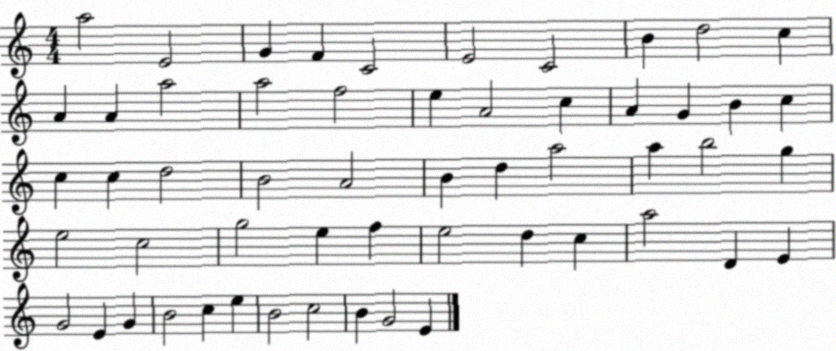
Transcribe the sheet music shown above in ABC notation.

X:1
T:
M:4/4
L:1/8
K:C
a4 E4 | G2 F2 C4 | E4 C4 | B2 d4 c2 |
A2 A2 a4 | a4 f4 | e2 A4 c2 | A2 G2 B2 c2 |
c2 c2 d4 | B4 A4 | B2 d2 a4 | a2 b4 g2 |
e4 c4 | g4 e2 f2 | e4 d2 c2 | a4 D2 E2 |
G4 E2 G2 | B4 c2 e2 | B4 c4 | B2 G4 E2 |]